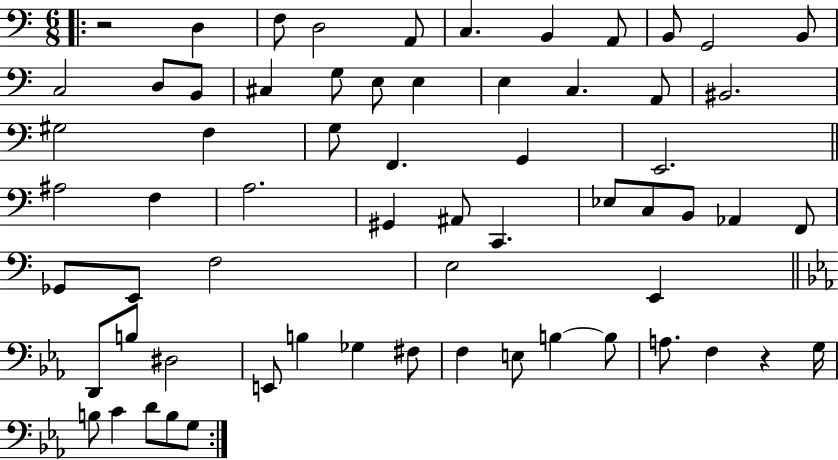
{
  \clef bass
  \numericTimeSignature
  \time 6/8
  \key c \major
  \repeat volta 2 { \bar ".|:" r2 d4 | f8 d2 a,8 | c4. b,4 a,8 | b,8 g,2 b,8 | \break c2 d8 b,8 | cis4 g8 e8 e4 | e4 c4. a,8 | bis,2. | \break gis2 f4 | g8 f,4. g,4 | e,2. | \bar "||" \break \key c \major ais2 f4 | a2. | gis,4 ais,8 c,4. | ees8 c8 b,8 aes,4 f,8 | \break ges,8 e,8 f2 | e2 e,4 | \bar "||" \break \key ees \major d,8 b8 dis2 | e,8 b4 ges4 fis8 | f4 e8 b4~ b8 | a8. f4 r4 g16 | \break b8 c'4 d'8 b8 g8 | }
}